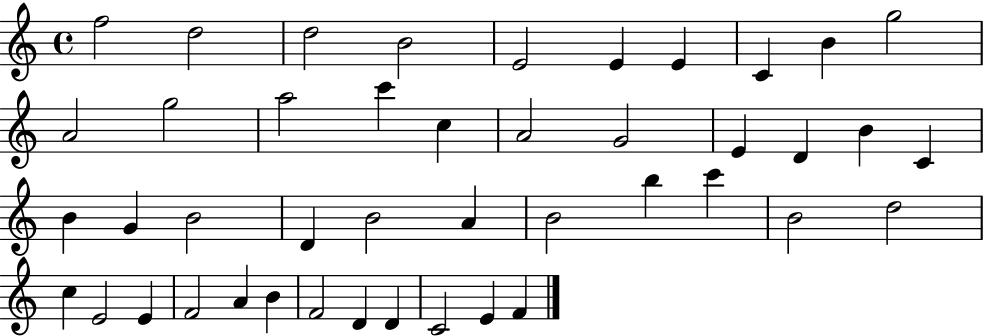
F5/h D5/h D5/h B4/h E4/h E4/q E4/q C4/q B4/q G5/h A4/h G5/h A5/h C6/q C5/q A4/h G4/h E4/q D4/q B4/q C4/q B4/q G4/q B4/h D4/q B4/h A4/q B4/h B5/q C6/q B4/h D5/h C5/q E4/h E4/q F4/h A4/q B4/q F4/h D4/q D4/q C4/h E4/q F4/q